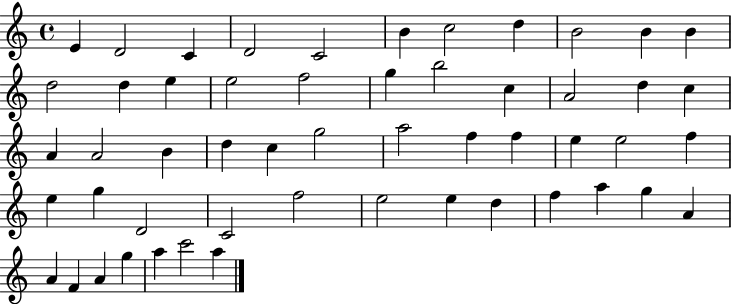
X:1
T:
M:C
L:1/8
K:C
E2 D4 C2 | D4 C4 | B2 c4 d2 | B4 B2 B2 |
d4 d2 e2 | e4 f4 | g2 b4 c2 | A4 d2 c2 |
A2 A4 B2 | d2 c2 g4 | a4 f2 f2 | e2 e4 f2 |
e2 g2 D4 | C4 f4 | e4 e2 d2 | f2 a2 g2 A2 |
A2 F2 A2 g2 | a2 c'4 a2 |]